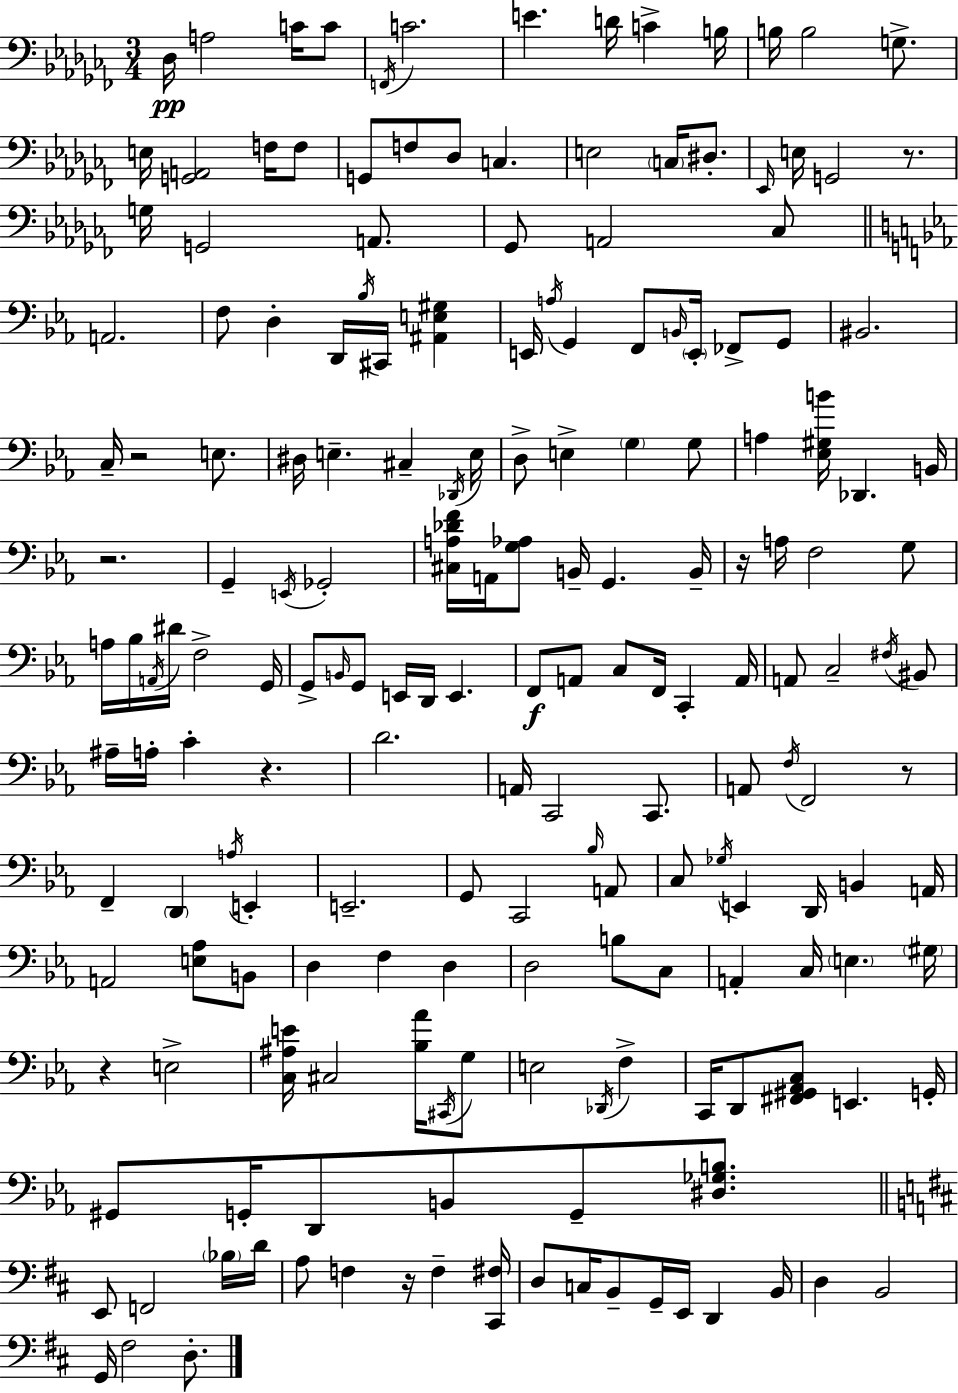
Db3/s A3/h C4/s C4/e {F2/s} C4/h. E4/q. D4/s C4/q B3/s B3/s B3/h G3/e. E3/s [G2,A2]/h F3/s F3/e G2/e F3/e Db3/e C3/q. E3/h C3/s D#3/e. {Eb2/s} E3/s G2/h R/e. G3/s G2/h A2/e. Gb2/e A2/h Cb3/e A2/h. F3/e D3/q D2/s {Bb3/s} C#2/s [A#2,E3,G#3]/q E2/s {A3/s} G2/q F2/e {B2/s} E2/s Fb2/e G2/e B#2/h. C3/s R/h E3/e. D#3/s E3/q. C#3/q {Db2/s} E3/s D3/e E3/q G3/q G3/e A3/q [Eb3,G#3,B4]/s Db2/q. B2/s R/h. G2/q {E2/s} Gb2/h [C#3,A3,Db4,F4]/s A2/s [G3,Ab3]/e B2/s G2/q. B2/s R/s A3/s F3/h G3/e A3/s Bb3/s {A2/s} D#4/s F3/h G2/s G2/e {B2/s} G2/e E2/s D2/s E2/q. F2/e A2/e C3/e F2/s C2/q A2/s A2/e C3/h {F#3/s} B#2/e A#3/s A3/s C4/q R/q. D4/h. A2/s C2/h C2/e. A2/e {F3/s} F2/h R/e F2/q D2/q {A3/s} E2/q E2/h. G2/e C2/h {Bb3/s} A2/e C3/e {Gb3/s} E2/q D2/s B2/q A2/s A2/h [E3,Ab3]/e B2/e D3/q F3/q D3/q D3/h B3/e C3/e A2/q C3/s E3/q. G#3/s R/q E3/h [C3,A#3,E4]/s C#3/h [Bb3,Ab4]/s {C#2/s} G3/e E3/h {Db2/s} F3/q C2/s D2/e [F#2,G#2,Ab2,C3]/e E2/q. G2/s G#2/e G2/s D2/e B2/e G2/e [D#3,Gb3,B3]/e. E2/e F2/h Bb3/s D4/s A3/e F3/q R/s F3/q [C#2,F#3]/s D3/e C3/s B2/e G2/s E2/s D2/q B2/s D3/q B2/h G2/s F#3/h D3/e.